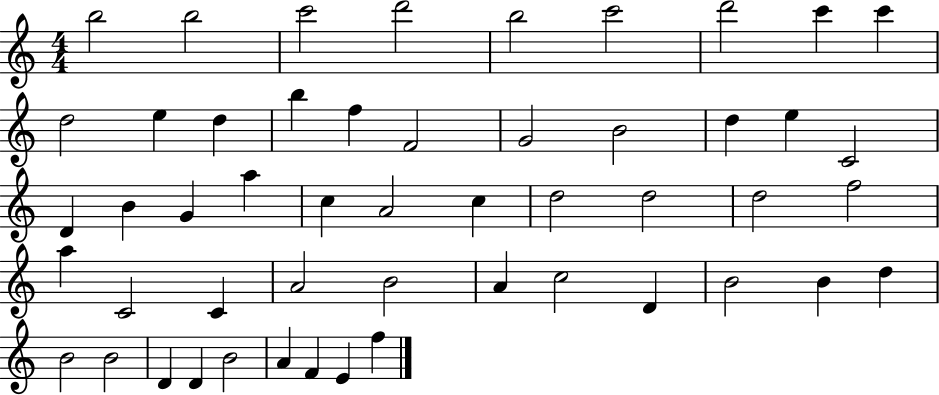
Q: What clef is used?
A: treble